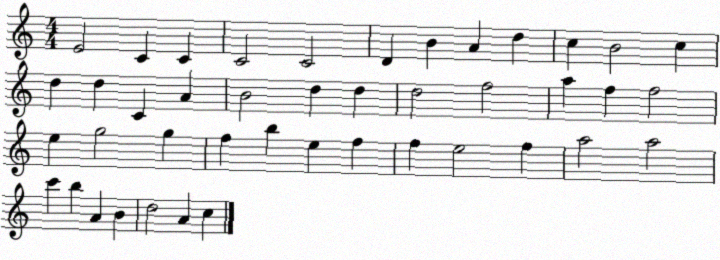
X:1
T:
M:4/4
L:1/8
K:C
E4 C2 C2 | C4 C4 | D2 B2 A2 d2 | c2 B4 c2 |
d2 d2 C2 A2 | B4 d2 d2 | d4 f4 | a2 f2 f4 |
e2 g4 g2 | f2 b2 e2 f2 | f2 e4 f2 | a4 a4 |
c'2 b2 A2 B2 | d4 A2 c2 |]